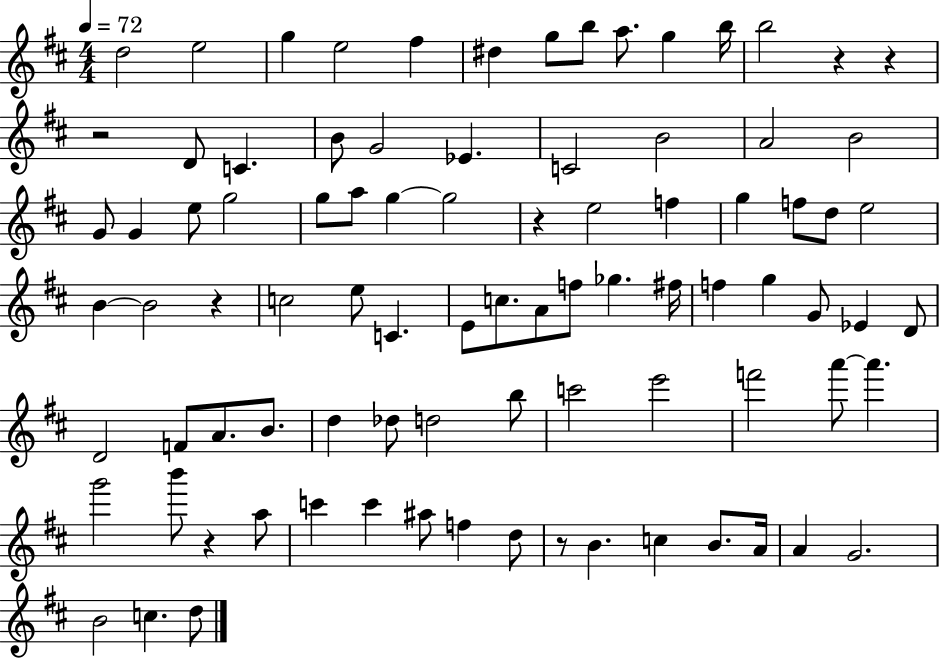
D5/h E5/h G5/q E5/h F#5/q D#5/q G5/e B5/e A5/e. G5/q B5/s B5/h R/q R/q R/h D4/e C4/q. B4/e G4/h Eb4/q. C4/h B4/h A4/h B4/h G4/e G4/q E5/e G5/h G5/e A5/e G5/q G5/h R/q E5/h F5/q G5/q F5/e D5/e E5/h B4/q B4/h R/q C5/h E5/e C4/q. E4/e C5/e. A4/e F5/e Gb5/q. F#5/s F5/q G5/q G4/e Eb4/q D4/e D4/h F4/e A4/e. B4/e. D5/q Db5/e D5/h B5/e C6/h E6/h F6/h A6/e A6/q. G6/h B6/e R/q A5/e C6/q C6/q A#5/e F5/q D5/e R/e B4/q. C5/q B4/e. A4/s A4/q G4/h. B4/h C5/q. D5/e